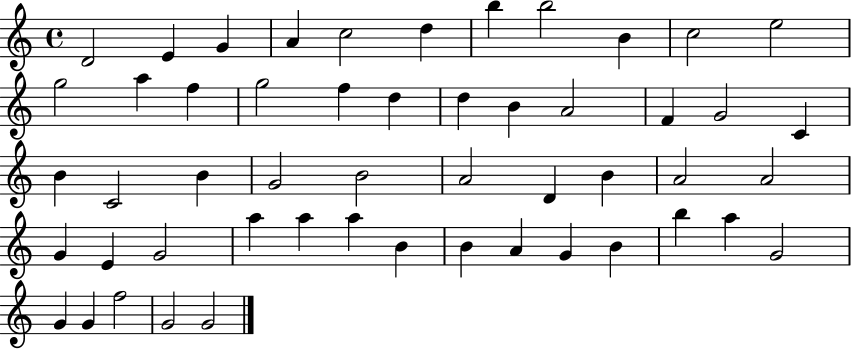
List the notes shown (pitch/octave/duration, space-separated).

D4/h E4/q G4/q A4/q C5/h D5/q B5/q B5/h B4/q C5/h E5/h G5/h A5/q F5/q G5/h F5/q D5/q D5/q B4/q A4/h F4/q G4/h C4/q B4/q C4/h B4/q G4/h B4/h A4/h D4/q B4/q A4/h A4/h G4/q E4/q G4/h A5/q A5/q A5/q B4/q B4/q A4/q G4/q B4/q B5/q A5/q G4/h G4/q G4/q F5/h G4/h G4/h